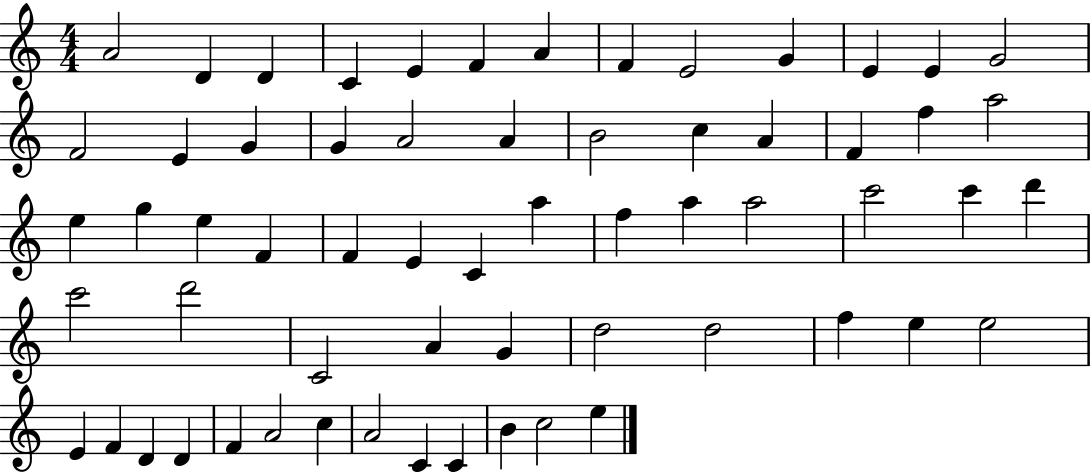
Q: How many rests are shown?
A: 0